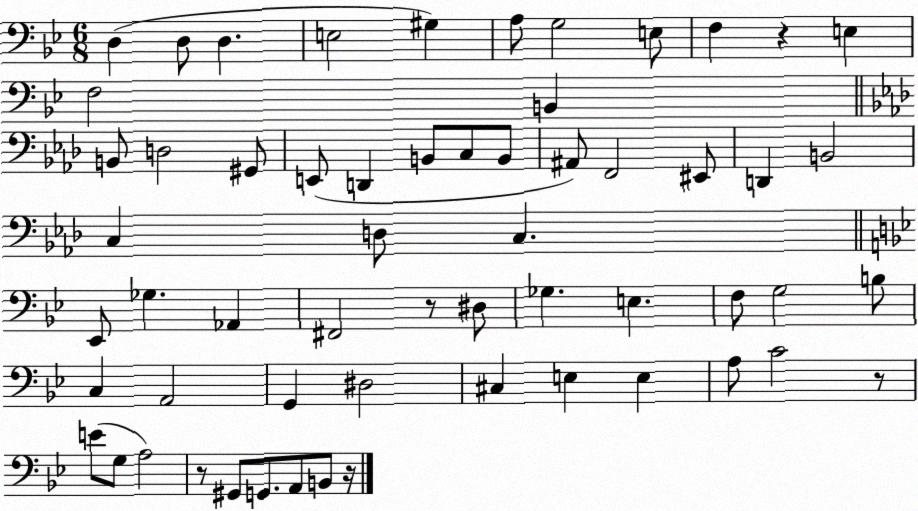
X:1
T:
M:6/8
L:1/8
K:Bb clef=bass
(D,2 D, D,3 | =E,4 ^G,2) | A, G,4 =E, | F,2 z2 =E,2 |
F,4 =B,,2 ||
K:Ab clef=bass
=B,, =D,4 ^G,, | (=E,, =D,,2 =B,, C, =B,, | ^A,,) F,,4 ^E,, | =D,,2 =B,,4 |
C,2 =D, C,3 ||
K:Gm clef=bass
E,, _G,3 _A,,2 | ^F,,4 z ^D, | _G,3 =E,3 | F, G,4 =B, |
C,2 A,,4 | G,,2 ^D,4 | ^C,2 =E,2 =E,2 | A, C4 z |
(=E G, A,4) | z ^G,, =G,,3/2 A,, =B,, z/2 |]